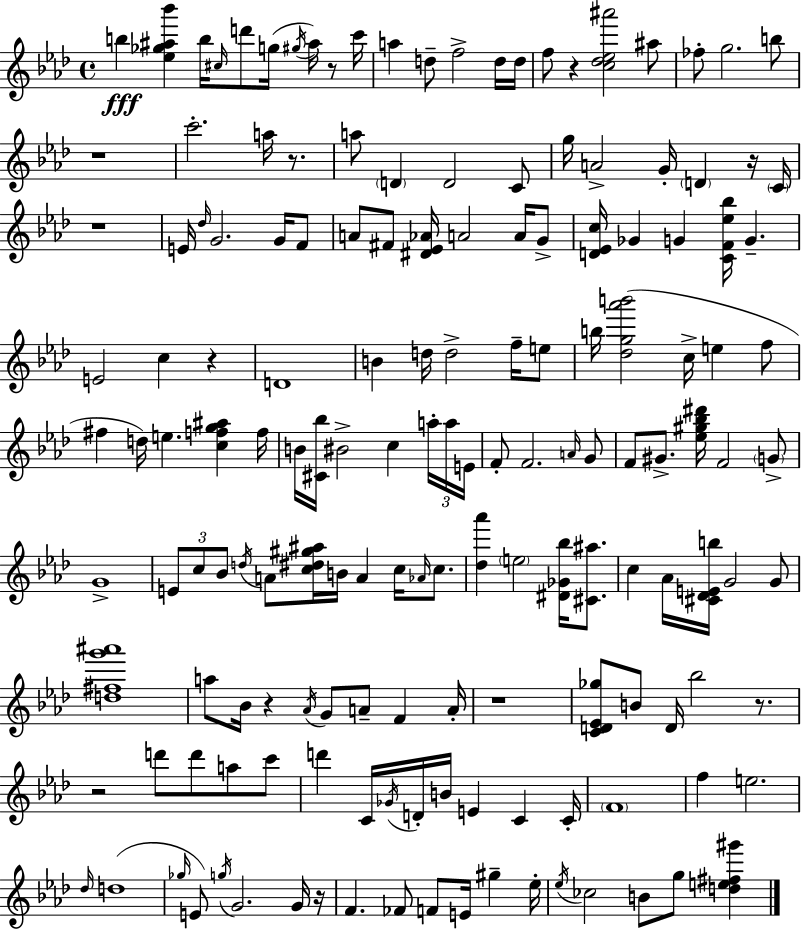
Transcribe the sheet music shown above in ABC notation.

X:1
T:
M:C
L:1/8
K:Ab
!fff!=b2 [e_g^a_b']2 =b/2 {^c/2} =d' (=g/2 {/^g/2} ^a/2) z =c'/2 | =a2 !tenuto!=d !accent!f4 =d/2 =d/2 | f z2 [cde^a']4 ^a | ._f g6 =b |
z8 | .c'6 =a/2 z3/2 | =a =D2 =D4 C | g/2 !accent!=A4 .G/2 =D2 z/2 C/2 |
z8 | =E/2 {d/2} G6 G/2 F | =A ^F [^DE_A]/2 =A4 =A/2 !accent!G | [=DEc]/2 _G2 =G2 [CFeb]/2 !tenuto!=G3 |
=E4 c2 z2 | =D8 | =B2 =d/2 !accent!=d4 !tenuto!f/2 =e | =b/2 ([dga'=b']4 !accent!c/2 =e2 f |
^f2 =d/2) =e3 [c=fg^a]2 =f/2 | =B/2 [^C_b]/2 !accent!^B4 =c2 (3.=a/2 =a/2 =E/2 | .F F6 {=A/2} G | F !accent!^G3/2 [e^gb^d']/2 F4 !accent!=G |
!accent!G8 | (3=E c B {/=d/2} =A [c^d^g^a]/2 =B/2 =A2 c/2 {_A/2} c3/2 | [da']2 =e4 [^D_Gb]/2 [^C^a]3/2 | c2 A/2 [^CD=E=b]/2 G4 G |
[=d^fg'^a']8 | =a B/2 z2 {/_A/2} G !tenuto!=A F2 .=A/2 | z8 | [C=DE_g] =B =D/2 _b4 z3/2 |
z4 =d' =d' =a c' | =d'2 C/2 {/_G/2} .=D/2 =B/2 =E2 C2 .C/2 | F8 | f2 =e6 |
{d/2} (=d8 | {_g/2} =E) {/=g/2} =G6 =G/2 z/2 | F3 _F =F =E/2 !tenuto!^g2 ._e/2 | {/e/2} _c4 =B g [=d=e^f^g']2 |]